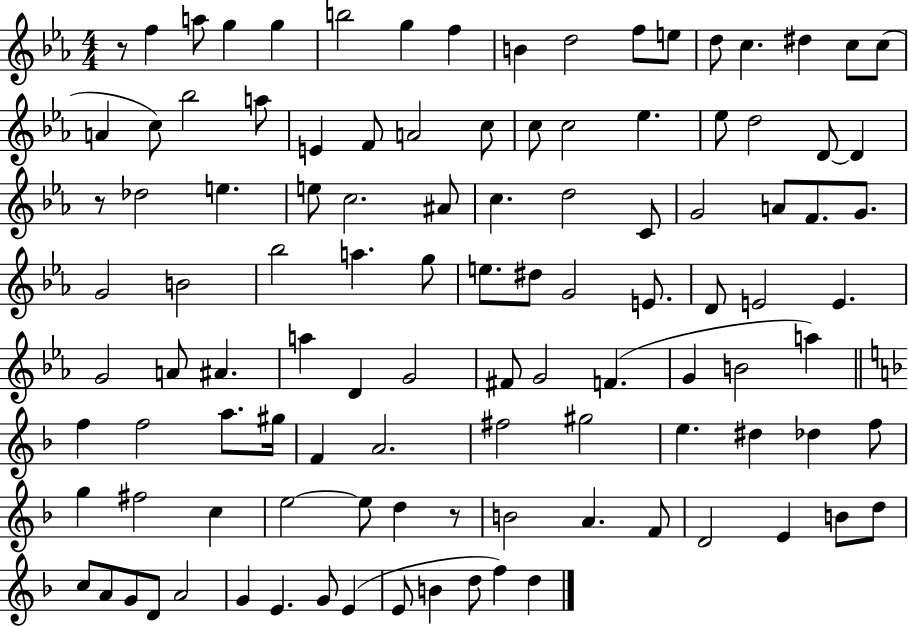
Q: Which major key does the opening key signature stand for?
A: Eb major